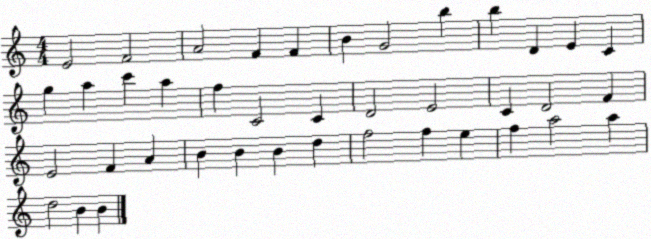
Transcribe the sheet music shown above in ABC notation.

X:1
T:
M:4/4
L:1/8
K:C
E4 F4 | A4 F2 F2 | B2 G4 b2 | b2 D2 E2 C2 |
g2 a2 c'2 a2 | f2 C4 C2 | D4 E4 | C2 D4 F2 |
E4 F2 A2 | B2 B2 B2 d2 | f4 f2 e2 | f2 a4 a2 |
d4 B2 B2 |]